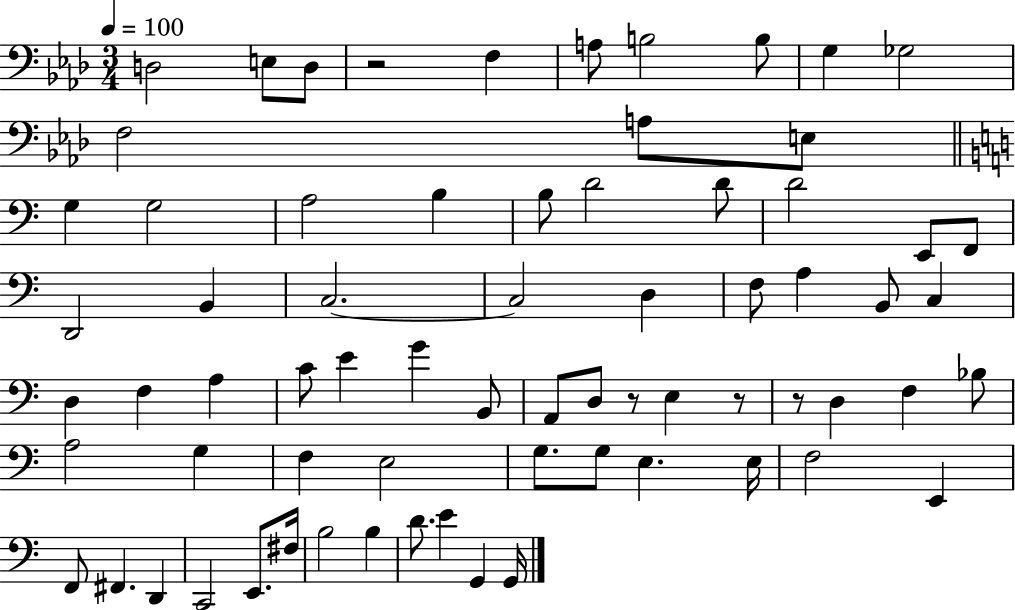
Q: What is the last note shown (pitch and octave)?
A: G2